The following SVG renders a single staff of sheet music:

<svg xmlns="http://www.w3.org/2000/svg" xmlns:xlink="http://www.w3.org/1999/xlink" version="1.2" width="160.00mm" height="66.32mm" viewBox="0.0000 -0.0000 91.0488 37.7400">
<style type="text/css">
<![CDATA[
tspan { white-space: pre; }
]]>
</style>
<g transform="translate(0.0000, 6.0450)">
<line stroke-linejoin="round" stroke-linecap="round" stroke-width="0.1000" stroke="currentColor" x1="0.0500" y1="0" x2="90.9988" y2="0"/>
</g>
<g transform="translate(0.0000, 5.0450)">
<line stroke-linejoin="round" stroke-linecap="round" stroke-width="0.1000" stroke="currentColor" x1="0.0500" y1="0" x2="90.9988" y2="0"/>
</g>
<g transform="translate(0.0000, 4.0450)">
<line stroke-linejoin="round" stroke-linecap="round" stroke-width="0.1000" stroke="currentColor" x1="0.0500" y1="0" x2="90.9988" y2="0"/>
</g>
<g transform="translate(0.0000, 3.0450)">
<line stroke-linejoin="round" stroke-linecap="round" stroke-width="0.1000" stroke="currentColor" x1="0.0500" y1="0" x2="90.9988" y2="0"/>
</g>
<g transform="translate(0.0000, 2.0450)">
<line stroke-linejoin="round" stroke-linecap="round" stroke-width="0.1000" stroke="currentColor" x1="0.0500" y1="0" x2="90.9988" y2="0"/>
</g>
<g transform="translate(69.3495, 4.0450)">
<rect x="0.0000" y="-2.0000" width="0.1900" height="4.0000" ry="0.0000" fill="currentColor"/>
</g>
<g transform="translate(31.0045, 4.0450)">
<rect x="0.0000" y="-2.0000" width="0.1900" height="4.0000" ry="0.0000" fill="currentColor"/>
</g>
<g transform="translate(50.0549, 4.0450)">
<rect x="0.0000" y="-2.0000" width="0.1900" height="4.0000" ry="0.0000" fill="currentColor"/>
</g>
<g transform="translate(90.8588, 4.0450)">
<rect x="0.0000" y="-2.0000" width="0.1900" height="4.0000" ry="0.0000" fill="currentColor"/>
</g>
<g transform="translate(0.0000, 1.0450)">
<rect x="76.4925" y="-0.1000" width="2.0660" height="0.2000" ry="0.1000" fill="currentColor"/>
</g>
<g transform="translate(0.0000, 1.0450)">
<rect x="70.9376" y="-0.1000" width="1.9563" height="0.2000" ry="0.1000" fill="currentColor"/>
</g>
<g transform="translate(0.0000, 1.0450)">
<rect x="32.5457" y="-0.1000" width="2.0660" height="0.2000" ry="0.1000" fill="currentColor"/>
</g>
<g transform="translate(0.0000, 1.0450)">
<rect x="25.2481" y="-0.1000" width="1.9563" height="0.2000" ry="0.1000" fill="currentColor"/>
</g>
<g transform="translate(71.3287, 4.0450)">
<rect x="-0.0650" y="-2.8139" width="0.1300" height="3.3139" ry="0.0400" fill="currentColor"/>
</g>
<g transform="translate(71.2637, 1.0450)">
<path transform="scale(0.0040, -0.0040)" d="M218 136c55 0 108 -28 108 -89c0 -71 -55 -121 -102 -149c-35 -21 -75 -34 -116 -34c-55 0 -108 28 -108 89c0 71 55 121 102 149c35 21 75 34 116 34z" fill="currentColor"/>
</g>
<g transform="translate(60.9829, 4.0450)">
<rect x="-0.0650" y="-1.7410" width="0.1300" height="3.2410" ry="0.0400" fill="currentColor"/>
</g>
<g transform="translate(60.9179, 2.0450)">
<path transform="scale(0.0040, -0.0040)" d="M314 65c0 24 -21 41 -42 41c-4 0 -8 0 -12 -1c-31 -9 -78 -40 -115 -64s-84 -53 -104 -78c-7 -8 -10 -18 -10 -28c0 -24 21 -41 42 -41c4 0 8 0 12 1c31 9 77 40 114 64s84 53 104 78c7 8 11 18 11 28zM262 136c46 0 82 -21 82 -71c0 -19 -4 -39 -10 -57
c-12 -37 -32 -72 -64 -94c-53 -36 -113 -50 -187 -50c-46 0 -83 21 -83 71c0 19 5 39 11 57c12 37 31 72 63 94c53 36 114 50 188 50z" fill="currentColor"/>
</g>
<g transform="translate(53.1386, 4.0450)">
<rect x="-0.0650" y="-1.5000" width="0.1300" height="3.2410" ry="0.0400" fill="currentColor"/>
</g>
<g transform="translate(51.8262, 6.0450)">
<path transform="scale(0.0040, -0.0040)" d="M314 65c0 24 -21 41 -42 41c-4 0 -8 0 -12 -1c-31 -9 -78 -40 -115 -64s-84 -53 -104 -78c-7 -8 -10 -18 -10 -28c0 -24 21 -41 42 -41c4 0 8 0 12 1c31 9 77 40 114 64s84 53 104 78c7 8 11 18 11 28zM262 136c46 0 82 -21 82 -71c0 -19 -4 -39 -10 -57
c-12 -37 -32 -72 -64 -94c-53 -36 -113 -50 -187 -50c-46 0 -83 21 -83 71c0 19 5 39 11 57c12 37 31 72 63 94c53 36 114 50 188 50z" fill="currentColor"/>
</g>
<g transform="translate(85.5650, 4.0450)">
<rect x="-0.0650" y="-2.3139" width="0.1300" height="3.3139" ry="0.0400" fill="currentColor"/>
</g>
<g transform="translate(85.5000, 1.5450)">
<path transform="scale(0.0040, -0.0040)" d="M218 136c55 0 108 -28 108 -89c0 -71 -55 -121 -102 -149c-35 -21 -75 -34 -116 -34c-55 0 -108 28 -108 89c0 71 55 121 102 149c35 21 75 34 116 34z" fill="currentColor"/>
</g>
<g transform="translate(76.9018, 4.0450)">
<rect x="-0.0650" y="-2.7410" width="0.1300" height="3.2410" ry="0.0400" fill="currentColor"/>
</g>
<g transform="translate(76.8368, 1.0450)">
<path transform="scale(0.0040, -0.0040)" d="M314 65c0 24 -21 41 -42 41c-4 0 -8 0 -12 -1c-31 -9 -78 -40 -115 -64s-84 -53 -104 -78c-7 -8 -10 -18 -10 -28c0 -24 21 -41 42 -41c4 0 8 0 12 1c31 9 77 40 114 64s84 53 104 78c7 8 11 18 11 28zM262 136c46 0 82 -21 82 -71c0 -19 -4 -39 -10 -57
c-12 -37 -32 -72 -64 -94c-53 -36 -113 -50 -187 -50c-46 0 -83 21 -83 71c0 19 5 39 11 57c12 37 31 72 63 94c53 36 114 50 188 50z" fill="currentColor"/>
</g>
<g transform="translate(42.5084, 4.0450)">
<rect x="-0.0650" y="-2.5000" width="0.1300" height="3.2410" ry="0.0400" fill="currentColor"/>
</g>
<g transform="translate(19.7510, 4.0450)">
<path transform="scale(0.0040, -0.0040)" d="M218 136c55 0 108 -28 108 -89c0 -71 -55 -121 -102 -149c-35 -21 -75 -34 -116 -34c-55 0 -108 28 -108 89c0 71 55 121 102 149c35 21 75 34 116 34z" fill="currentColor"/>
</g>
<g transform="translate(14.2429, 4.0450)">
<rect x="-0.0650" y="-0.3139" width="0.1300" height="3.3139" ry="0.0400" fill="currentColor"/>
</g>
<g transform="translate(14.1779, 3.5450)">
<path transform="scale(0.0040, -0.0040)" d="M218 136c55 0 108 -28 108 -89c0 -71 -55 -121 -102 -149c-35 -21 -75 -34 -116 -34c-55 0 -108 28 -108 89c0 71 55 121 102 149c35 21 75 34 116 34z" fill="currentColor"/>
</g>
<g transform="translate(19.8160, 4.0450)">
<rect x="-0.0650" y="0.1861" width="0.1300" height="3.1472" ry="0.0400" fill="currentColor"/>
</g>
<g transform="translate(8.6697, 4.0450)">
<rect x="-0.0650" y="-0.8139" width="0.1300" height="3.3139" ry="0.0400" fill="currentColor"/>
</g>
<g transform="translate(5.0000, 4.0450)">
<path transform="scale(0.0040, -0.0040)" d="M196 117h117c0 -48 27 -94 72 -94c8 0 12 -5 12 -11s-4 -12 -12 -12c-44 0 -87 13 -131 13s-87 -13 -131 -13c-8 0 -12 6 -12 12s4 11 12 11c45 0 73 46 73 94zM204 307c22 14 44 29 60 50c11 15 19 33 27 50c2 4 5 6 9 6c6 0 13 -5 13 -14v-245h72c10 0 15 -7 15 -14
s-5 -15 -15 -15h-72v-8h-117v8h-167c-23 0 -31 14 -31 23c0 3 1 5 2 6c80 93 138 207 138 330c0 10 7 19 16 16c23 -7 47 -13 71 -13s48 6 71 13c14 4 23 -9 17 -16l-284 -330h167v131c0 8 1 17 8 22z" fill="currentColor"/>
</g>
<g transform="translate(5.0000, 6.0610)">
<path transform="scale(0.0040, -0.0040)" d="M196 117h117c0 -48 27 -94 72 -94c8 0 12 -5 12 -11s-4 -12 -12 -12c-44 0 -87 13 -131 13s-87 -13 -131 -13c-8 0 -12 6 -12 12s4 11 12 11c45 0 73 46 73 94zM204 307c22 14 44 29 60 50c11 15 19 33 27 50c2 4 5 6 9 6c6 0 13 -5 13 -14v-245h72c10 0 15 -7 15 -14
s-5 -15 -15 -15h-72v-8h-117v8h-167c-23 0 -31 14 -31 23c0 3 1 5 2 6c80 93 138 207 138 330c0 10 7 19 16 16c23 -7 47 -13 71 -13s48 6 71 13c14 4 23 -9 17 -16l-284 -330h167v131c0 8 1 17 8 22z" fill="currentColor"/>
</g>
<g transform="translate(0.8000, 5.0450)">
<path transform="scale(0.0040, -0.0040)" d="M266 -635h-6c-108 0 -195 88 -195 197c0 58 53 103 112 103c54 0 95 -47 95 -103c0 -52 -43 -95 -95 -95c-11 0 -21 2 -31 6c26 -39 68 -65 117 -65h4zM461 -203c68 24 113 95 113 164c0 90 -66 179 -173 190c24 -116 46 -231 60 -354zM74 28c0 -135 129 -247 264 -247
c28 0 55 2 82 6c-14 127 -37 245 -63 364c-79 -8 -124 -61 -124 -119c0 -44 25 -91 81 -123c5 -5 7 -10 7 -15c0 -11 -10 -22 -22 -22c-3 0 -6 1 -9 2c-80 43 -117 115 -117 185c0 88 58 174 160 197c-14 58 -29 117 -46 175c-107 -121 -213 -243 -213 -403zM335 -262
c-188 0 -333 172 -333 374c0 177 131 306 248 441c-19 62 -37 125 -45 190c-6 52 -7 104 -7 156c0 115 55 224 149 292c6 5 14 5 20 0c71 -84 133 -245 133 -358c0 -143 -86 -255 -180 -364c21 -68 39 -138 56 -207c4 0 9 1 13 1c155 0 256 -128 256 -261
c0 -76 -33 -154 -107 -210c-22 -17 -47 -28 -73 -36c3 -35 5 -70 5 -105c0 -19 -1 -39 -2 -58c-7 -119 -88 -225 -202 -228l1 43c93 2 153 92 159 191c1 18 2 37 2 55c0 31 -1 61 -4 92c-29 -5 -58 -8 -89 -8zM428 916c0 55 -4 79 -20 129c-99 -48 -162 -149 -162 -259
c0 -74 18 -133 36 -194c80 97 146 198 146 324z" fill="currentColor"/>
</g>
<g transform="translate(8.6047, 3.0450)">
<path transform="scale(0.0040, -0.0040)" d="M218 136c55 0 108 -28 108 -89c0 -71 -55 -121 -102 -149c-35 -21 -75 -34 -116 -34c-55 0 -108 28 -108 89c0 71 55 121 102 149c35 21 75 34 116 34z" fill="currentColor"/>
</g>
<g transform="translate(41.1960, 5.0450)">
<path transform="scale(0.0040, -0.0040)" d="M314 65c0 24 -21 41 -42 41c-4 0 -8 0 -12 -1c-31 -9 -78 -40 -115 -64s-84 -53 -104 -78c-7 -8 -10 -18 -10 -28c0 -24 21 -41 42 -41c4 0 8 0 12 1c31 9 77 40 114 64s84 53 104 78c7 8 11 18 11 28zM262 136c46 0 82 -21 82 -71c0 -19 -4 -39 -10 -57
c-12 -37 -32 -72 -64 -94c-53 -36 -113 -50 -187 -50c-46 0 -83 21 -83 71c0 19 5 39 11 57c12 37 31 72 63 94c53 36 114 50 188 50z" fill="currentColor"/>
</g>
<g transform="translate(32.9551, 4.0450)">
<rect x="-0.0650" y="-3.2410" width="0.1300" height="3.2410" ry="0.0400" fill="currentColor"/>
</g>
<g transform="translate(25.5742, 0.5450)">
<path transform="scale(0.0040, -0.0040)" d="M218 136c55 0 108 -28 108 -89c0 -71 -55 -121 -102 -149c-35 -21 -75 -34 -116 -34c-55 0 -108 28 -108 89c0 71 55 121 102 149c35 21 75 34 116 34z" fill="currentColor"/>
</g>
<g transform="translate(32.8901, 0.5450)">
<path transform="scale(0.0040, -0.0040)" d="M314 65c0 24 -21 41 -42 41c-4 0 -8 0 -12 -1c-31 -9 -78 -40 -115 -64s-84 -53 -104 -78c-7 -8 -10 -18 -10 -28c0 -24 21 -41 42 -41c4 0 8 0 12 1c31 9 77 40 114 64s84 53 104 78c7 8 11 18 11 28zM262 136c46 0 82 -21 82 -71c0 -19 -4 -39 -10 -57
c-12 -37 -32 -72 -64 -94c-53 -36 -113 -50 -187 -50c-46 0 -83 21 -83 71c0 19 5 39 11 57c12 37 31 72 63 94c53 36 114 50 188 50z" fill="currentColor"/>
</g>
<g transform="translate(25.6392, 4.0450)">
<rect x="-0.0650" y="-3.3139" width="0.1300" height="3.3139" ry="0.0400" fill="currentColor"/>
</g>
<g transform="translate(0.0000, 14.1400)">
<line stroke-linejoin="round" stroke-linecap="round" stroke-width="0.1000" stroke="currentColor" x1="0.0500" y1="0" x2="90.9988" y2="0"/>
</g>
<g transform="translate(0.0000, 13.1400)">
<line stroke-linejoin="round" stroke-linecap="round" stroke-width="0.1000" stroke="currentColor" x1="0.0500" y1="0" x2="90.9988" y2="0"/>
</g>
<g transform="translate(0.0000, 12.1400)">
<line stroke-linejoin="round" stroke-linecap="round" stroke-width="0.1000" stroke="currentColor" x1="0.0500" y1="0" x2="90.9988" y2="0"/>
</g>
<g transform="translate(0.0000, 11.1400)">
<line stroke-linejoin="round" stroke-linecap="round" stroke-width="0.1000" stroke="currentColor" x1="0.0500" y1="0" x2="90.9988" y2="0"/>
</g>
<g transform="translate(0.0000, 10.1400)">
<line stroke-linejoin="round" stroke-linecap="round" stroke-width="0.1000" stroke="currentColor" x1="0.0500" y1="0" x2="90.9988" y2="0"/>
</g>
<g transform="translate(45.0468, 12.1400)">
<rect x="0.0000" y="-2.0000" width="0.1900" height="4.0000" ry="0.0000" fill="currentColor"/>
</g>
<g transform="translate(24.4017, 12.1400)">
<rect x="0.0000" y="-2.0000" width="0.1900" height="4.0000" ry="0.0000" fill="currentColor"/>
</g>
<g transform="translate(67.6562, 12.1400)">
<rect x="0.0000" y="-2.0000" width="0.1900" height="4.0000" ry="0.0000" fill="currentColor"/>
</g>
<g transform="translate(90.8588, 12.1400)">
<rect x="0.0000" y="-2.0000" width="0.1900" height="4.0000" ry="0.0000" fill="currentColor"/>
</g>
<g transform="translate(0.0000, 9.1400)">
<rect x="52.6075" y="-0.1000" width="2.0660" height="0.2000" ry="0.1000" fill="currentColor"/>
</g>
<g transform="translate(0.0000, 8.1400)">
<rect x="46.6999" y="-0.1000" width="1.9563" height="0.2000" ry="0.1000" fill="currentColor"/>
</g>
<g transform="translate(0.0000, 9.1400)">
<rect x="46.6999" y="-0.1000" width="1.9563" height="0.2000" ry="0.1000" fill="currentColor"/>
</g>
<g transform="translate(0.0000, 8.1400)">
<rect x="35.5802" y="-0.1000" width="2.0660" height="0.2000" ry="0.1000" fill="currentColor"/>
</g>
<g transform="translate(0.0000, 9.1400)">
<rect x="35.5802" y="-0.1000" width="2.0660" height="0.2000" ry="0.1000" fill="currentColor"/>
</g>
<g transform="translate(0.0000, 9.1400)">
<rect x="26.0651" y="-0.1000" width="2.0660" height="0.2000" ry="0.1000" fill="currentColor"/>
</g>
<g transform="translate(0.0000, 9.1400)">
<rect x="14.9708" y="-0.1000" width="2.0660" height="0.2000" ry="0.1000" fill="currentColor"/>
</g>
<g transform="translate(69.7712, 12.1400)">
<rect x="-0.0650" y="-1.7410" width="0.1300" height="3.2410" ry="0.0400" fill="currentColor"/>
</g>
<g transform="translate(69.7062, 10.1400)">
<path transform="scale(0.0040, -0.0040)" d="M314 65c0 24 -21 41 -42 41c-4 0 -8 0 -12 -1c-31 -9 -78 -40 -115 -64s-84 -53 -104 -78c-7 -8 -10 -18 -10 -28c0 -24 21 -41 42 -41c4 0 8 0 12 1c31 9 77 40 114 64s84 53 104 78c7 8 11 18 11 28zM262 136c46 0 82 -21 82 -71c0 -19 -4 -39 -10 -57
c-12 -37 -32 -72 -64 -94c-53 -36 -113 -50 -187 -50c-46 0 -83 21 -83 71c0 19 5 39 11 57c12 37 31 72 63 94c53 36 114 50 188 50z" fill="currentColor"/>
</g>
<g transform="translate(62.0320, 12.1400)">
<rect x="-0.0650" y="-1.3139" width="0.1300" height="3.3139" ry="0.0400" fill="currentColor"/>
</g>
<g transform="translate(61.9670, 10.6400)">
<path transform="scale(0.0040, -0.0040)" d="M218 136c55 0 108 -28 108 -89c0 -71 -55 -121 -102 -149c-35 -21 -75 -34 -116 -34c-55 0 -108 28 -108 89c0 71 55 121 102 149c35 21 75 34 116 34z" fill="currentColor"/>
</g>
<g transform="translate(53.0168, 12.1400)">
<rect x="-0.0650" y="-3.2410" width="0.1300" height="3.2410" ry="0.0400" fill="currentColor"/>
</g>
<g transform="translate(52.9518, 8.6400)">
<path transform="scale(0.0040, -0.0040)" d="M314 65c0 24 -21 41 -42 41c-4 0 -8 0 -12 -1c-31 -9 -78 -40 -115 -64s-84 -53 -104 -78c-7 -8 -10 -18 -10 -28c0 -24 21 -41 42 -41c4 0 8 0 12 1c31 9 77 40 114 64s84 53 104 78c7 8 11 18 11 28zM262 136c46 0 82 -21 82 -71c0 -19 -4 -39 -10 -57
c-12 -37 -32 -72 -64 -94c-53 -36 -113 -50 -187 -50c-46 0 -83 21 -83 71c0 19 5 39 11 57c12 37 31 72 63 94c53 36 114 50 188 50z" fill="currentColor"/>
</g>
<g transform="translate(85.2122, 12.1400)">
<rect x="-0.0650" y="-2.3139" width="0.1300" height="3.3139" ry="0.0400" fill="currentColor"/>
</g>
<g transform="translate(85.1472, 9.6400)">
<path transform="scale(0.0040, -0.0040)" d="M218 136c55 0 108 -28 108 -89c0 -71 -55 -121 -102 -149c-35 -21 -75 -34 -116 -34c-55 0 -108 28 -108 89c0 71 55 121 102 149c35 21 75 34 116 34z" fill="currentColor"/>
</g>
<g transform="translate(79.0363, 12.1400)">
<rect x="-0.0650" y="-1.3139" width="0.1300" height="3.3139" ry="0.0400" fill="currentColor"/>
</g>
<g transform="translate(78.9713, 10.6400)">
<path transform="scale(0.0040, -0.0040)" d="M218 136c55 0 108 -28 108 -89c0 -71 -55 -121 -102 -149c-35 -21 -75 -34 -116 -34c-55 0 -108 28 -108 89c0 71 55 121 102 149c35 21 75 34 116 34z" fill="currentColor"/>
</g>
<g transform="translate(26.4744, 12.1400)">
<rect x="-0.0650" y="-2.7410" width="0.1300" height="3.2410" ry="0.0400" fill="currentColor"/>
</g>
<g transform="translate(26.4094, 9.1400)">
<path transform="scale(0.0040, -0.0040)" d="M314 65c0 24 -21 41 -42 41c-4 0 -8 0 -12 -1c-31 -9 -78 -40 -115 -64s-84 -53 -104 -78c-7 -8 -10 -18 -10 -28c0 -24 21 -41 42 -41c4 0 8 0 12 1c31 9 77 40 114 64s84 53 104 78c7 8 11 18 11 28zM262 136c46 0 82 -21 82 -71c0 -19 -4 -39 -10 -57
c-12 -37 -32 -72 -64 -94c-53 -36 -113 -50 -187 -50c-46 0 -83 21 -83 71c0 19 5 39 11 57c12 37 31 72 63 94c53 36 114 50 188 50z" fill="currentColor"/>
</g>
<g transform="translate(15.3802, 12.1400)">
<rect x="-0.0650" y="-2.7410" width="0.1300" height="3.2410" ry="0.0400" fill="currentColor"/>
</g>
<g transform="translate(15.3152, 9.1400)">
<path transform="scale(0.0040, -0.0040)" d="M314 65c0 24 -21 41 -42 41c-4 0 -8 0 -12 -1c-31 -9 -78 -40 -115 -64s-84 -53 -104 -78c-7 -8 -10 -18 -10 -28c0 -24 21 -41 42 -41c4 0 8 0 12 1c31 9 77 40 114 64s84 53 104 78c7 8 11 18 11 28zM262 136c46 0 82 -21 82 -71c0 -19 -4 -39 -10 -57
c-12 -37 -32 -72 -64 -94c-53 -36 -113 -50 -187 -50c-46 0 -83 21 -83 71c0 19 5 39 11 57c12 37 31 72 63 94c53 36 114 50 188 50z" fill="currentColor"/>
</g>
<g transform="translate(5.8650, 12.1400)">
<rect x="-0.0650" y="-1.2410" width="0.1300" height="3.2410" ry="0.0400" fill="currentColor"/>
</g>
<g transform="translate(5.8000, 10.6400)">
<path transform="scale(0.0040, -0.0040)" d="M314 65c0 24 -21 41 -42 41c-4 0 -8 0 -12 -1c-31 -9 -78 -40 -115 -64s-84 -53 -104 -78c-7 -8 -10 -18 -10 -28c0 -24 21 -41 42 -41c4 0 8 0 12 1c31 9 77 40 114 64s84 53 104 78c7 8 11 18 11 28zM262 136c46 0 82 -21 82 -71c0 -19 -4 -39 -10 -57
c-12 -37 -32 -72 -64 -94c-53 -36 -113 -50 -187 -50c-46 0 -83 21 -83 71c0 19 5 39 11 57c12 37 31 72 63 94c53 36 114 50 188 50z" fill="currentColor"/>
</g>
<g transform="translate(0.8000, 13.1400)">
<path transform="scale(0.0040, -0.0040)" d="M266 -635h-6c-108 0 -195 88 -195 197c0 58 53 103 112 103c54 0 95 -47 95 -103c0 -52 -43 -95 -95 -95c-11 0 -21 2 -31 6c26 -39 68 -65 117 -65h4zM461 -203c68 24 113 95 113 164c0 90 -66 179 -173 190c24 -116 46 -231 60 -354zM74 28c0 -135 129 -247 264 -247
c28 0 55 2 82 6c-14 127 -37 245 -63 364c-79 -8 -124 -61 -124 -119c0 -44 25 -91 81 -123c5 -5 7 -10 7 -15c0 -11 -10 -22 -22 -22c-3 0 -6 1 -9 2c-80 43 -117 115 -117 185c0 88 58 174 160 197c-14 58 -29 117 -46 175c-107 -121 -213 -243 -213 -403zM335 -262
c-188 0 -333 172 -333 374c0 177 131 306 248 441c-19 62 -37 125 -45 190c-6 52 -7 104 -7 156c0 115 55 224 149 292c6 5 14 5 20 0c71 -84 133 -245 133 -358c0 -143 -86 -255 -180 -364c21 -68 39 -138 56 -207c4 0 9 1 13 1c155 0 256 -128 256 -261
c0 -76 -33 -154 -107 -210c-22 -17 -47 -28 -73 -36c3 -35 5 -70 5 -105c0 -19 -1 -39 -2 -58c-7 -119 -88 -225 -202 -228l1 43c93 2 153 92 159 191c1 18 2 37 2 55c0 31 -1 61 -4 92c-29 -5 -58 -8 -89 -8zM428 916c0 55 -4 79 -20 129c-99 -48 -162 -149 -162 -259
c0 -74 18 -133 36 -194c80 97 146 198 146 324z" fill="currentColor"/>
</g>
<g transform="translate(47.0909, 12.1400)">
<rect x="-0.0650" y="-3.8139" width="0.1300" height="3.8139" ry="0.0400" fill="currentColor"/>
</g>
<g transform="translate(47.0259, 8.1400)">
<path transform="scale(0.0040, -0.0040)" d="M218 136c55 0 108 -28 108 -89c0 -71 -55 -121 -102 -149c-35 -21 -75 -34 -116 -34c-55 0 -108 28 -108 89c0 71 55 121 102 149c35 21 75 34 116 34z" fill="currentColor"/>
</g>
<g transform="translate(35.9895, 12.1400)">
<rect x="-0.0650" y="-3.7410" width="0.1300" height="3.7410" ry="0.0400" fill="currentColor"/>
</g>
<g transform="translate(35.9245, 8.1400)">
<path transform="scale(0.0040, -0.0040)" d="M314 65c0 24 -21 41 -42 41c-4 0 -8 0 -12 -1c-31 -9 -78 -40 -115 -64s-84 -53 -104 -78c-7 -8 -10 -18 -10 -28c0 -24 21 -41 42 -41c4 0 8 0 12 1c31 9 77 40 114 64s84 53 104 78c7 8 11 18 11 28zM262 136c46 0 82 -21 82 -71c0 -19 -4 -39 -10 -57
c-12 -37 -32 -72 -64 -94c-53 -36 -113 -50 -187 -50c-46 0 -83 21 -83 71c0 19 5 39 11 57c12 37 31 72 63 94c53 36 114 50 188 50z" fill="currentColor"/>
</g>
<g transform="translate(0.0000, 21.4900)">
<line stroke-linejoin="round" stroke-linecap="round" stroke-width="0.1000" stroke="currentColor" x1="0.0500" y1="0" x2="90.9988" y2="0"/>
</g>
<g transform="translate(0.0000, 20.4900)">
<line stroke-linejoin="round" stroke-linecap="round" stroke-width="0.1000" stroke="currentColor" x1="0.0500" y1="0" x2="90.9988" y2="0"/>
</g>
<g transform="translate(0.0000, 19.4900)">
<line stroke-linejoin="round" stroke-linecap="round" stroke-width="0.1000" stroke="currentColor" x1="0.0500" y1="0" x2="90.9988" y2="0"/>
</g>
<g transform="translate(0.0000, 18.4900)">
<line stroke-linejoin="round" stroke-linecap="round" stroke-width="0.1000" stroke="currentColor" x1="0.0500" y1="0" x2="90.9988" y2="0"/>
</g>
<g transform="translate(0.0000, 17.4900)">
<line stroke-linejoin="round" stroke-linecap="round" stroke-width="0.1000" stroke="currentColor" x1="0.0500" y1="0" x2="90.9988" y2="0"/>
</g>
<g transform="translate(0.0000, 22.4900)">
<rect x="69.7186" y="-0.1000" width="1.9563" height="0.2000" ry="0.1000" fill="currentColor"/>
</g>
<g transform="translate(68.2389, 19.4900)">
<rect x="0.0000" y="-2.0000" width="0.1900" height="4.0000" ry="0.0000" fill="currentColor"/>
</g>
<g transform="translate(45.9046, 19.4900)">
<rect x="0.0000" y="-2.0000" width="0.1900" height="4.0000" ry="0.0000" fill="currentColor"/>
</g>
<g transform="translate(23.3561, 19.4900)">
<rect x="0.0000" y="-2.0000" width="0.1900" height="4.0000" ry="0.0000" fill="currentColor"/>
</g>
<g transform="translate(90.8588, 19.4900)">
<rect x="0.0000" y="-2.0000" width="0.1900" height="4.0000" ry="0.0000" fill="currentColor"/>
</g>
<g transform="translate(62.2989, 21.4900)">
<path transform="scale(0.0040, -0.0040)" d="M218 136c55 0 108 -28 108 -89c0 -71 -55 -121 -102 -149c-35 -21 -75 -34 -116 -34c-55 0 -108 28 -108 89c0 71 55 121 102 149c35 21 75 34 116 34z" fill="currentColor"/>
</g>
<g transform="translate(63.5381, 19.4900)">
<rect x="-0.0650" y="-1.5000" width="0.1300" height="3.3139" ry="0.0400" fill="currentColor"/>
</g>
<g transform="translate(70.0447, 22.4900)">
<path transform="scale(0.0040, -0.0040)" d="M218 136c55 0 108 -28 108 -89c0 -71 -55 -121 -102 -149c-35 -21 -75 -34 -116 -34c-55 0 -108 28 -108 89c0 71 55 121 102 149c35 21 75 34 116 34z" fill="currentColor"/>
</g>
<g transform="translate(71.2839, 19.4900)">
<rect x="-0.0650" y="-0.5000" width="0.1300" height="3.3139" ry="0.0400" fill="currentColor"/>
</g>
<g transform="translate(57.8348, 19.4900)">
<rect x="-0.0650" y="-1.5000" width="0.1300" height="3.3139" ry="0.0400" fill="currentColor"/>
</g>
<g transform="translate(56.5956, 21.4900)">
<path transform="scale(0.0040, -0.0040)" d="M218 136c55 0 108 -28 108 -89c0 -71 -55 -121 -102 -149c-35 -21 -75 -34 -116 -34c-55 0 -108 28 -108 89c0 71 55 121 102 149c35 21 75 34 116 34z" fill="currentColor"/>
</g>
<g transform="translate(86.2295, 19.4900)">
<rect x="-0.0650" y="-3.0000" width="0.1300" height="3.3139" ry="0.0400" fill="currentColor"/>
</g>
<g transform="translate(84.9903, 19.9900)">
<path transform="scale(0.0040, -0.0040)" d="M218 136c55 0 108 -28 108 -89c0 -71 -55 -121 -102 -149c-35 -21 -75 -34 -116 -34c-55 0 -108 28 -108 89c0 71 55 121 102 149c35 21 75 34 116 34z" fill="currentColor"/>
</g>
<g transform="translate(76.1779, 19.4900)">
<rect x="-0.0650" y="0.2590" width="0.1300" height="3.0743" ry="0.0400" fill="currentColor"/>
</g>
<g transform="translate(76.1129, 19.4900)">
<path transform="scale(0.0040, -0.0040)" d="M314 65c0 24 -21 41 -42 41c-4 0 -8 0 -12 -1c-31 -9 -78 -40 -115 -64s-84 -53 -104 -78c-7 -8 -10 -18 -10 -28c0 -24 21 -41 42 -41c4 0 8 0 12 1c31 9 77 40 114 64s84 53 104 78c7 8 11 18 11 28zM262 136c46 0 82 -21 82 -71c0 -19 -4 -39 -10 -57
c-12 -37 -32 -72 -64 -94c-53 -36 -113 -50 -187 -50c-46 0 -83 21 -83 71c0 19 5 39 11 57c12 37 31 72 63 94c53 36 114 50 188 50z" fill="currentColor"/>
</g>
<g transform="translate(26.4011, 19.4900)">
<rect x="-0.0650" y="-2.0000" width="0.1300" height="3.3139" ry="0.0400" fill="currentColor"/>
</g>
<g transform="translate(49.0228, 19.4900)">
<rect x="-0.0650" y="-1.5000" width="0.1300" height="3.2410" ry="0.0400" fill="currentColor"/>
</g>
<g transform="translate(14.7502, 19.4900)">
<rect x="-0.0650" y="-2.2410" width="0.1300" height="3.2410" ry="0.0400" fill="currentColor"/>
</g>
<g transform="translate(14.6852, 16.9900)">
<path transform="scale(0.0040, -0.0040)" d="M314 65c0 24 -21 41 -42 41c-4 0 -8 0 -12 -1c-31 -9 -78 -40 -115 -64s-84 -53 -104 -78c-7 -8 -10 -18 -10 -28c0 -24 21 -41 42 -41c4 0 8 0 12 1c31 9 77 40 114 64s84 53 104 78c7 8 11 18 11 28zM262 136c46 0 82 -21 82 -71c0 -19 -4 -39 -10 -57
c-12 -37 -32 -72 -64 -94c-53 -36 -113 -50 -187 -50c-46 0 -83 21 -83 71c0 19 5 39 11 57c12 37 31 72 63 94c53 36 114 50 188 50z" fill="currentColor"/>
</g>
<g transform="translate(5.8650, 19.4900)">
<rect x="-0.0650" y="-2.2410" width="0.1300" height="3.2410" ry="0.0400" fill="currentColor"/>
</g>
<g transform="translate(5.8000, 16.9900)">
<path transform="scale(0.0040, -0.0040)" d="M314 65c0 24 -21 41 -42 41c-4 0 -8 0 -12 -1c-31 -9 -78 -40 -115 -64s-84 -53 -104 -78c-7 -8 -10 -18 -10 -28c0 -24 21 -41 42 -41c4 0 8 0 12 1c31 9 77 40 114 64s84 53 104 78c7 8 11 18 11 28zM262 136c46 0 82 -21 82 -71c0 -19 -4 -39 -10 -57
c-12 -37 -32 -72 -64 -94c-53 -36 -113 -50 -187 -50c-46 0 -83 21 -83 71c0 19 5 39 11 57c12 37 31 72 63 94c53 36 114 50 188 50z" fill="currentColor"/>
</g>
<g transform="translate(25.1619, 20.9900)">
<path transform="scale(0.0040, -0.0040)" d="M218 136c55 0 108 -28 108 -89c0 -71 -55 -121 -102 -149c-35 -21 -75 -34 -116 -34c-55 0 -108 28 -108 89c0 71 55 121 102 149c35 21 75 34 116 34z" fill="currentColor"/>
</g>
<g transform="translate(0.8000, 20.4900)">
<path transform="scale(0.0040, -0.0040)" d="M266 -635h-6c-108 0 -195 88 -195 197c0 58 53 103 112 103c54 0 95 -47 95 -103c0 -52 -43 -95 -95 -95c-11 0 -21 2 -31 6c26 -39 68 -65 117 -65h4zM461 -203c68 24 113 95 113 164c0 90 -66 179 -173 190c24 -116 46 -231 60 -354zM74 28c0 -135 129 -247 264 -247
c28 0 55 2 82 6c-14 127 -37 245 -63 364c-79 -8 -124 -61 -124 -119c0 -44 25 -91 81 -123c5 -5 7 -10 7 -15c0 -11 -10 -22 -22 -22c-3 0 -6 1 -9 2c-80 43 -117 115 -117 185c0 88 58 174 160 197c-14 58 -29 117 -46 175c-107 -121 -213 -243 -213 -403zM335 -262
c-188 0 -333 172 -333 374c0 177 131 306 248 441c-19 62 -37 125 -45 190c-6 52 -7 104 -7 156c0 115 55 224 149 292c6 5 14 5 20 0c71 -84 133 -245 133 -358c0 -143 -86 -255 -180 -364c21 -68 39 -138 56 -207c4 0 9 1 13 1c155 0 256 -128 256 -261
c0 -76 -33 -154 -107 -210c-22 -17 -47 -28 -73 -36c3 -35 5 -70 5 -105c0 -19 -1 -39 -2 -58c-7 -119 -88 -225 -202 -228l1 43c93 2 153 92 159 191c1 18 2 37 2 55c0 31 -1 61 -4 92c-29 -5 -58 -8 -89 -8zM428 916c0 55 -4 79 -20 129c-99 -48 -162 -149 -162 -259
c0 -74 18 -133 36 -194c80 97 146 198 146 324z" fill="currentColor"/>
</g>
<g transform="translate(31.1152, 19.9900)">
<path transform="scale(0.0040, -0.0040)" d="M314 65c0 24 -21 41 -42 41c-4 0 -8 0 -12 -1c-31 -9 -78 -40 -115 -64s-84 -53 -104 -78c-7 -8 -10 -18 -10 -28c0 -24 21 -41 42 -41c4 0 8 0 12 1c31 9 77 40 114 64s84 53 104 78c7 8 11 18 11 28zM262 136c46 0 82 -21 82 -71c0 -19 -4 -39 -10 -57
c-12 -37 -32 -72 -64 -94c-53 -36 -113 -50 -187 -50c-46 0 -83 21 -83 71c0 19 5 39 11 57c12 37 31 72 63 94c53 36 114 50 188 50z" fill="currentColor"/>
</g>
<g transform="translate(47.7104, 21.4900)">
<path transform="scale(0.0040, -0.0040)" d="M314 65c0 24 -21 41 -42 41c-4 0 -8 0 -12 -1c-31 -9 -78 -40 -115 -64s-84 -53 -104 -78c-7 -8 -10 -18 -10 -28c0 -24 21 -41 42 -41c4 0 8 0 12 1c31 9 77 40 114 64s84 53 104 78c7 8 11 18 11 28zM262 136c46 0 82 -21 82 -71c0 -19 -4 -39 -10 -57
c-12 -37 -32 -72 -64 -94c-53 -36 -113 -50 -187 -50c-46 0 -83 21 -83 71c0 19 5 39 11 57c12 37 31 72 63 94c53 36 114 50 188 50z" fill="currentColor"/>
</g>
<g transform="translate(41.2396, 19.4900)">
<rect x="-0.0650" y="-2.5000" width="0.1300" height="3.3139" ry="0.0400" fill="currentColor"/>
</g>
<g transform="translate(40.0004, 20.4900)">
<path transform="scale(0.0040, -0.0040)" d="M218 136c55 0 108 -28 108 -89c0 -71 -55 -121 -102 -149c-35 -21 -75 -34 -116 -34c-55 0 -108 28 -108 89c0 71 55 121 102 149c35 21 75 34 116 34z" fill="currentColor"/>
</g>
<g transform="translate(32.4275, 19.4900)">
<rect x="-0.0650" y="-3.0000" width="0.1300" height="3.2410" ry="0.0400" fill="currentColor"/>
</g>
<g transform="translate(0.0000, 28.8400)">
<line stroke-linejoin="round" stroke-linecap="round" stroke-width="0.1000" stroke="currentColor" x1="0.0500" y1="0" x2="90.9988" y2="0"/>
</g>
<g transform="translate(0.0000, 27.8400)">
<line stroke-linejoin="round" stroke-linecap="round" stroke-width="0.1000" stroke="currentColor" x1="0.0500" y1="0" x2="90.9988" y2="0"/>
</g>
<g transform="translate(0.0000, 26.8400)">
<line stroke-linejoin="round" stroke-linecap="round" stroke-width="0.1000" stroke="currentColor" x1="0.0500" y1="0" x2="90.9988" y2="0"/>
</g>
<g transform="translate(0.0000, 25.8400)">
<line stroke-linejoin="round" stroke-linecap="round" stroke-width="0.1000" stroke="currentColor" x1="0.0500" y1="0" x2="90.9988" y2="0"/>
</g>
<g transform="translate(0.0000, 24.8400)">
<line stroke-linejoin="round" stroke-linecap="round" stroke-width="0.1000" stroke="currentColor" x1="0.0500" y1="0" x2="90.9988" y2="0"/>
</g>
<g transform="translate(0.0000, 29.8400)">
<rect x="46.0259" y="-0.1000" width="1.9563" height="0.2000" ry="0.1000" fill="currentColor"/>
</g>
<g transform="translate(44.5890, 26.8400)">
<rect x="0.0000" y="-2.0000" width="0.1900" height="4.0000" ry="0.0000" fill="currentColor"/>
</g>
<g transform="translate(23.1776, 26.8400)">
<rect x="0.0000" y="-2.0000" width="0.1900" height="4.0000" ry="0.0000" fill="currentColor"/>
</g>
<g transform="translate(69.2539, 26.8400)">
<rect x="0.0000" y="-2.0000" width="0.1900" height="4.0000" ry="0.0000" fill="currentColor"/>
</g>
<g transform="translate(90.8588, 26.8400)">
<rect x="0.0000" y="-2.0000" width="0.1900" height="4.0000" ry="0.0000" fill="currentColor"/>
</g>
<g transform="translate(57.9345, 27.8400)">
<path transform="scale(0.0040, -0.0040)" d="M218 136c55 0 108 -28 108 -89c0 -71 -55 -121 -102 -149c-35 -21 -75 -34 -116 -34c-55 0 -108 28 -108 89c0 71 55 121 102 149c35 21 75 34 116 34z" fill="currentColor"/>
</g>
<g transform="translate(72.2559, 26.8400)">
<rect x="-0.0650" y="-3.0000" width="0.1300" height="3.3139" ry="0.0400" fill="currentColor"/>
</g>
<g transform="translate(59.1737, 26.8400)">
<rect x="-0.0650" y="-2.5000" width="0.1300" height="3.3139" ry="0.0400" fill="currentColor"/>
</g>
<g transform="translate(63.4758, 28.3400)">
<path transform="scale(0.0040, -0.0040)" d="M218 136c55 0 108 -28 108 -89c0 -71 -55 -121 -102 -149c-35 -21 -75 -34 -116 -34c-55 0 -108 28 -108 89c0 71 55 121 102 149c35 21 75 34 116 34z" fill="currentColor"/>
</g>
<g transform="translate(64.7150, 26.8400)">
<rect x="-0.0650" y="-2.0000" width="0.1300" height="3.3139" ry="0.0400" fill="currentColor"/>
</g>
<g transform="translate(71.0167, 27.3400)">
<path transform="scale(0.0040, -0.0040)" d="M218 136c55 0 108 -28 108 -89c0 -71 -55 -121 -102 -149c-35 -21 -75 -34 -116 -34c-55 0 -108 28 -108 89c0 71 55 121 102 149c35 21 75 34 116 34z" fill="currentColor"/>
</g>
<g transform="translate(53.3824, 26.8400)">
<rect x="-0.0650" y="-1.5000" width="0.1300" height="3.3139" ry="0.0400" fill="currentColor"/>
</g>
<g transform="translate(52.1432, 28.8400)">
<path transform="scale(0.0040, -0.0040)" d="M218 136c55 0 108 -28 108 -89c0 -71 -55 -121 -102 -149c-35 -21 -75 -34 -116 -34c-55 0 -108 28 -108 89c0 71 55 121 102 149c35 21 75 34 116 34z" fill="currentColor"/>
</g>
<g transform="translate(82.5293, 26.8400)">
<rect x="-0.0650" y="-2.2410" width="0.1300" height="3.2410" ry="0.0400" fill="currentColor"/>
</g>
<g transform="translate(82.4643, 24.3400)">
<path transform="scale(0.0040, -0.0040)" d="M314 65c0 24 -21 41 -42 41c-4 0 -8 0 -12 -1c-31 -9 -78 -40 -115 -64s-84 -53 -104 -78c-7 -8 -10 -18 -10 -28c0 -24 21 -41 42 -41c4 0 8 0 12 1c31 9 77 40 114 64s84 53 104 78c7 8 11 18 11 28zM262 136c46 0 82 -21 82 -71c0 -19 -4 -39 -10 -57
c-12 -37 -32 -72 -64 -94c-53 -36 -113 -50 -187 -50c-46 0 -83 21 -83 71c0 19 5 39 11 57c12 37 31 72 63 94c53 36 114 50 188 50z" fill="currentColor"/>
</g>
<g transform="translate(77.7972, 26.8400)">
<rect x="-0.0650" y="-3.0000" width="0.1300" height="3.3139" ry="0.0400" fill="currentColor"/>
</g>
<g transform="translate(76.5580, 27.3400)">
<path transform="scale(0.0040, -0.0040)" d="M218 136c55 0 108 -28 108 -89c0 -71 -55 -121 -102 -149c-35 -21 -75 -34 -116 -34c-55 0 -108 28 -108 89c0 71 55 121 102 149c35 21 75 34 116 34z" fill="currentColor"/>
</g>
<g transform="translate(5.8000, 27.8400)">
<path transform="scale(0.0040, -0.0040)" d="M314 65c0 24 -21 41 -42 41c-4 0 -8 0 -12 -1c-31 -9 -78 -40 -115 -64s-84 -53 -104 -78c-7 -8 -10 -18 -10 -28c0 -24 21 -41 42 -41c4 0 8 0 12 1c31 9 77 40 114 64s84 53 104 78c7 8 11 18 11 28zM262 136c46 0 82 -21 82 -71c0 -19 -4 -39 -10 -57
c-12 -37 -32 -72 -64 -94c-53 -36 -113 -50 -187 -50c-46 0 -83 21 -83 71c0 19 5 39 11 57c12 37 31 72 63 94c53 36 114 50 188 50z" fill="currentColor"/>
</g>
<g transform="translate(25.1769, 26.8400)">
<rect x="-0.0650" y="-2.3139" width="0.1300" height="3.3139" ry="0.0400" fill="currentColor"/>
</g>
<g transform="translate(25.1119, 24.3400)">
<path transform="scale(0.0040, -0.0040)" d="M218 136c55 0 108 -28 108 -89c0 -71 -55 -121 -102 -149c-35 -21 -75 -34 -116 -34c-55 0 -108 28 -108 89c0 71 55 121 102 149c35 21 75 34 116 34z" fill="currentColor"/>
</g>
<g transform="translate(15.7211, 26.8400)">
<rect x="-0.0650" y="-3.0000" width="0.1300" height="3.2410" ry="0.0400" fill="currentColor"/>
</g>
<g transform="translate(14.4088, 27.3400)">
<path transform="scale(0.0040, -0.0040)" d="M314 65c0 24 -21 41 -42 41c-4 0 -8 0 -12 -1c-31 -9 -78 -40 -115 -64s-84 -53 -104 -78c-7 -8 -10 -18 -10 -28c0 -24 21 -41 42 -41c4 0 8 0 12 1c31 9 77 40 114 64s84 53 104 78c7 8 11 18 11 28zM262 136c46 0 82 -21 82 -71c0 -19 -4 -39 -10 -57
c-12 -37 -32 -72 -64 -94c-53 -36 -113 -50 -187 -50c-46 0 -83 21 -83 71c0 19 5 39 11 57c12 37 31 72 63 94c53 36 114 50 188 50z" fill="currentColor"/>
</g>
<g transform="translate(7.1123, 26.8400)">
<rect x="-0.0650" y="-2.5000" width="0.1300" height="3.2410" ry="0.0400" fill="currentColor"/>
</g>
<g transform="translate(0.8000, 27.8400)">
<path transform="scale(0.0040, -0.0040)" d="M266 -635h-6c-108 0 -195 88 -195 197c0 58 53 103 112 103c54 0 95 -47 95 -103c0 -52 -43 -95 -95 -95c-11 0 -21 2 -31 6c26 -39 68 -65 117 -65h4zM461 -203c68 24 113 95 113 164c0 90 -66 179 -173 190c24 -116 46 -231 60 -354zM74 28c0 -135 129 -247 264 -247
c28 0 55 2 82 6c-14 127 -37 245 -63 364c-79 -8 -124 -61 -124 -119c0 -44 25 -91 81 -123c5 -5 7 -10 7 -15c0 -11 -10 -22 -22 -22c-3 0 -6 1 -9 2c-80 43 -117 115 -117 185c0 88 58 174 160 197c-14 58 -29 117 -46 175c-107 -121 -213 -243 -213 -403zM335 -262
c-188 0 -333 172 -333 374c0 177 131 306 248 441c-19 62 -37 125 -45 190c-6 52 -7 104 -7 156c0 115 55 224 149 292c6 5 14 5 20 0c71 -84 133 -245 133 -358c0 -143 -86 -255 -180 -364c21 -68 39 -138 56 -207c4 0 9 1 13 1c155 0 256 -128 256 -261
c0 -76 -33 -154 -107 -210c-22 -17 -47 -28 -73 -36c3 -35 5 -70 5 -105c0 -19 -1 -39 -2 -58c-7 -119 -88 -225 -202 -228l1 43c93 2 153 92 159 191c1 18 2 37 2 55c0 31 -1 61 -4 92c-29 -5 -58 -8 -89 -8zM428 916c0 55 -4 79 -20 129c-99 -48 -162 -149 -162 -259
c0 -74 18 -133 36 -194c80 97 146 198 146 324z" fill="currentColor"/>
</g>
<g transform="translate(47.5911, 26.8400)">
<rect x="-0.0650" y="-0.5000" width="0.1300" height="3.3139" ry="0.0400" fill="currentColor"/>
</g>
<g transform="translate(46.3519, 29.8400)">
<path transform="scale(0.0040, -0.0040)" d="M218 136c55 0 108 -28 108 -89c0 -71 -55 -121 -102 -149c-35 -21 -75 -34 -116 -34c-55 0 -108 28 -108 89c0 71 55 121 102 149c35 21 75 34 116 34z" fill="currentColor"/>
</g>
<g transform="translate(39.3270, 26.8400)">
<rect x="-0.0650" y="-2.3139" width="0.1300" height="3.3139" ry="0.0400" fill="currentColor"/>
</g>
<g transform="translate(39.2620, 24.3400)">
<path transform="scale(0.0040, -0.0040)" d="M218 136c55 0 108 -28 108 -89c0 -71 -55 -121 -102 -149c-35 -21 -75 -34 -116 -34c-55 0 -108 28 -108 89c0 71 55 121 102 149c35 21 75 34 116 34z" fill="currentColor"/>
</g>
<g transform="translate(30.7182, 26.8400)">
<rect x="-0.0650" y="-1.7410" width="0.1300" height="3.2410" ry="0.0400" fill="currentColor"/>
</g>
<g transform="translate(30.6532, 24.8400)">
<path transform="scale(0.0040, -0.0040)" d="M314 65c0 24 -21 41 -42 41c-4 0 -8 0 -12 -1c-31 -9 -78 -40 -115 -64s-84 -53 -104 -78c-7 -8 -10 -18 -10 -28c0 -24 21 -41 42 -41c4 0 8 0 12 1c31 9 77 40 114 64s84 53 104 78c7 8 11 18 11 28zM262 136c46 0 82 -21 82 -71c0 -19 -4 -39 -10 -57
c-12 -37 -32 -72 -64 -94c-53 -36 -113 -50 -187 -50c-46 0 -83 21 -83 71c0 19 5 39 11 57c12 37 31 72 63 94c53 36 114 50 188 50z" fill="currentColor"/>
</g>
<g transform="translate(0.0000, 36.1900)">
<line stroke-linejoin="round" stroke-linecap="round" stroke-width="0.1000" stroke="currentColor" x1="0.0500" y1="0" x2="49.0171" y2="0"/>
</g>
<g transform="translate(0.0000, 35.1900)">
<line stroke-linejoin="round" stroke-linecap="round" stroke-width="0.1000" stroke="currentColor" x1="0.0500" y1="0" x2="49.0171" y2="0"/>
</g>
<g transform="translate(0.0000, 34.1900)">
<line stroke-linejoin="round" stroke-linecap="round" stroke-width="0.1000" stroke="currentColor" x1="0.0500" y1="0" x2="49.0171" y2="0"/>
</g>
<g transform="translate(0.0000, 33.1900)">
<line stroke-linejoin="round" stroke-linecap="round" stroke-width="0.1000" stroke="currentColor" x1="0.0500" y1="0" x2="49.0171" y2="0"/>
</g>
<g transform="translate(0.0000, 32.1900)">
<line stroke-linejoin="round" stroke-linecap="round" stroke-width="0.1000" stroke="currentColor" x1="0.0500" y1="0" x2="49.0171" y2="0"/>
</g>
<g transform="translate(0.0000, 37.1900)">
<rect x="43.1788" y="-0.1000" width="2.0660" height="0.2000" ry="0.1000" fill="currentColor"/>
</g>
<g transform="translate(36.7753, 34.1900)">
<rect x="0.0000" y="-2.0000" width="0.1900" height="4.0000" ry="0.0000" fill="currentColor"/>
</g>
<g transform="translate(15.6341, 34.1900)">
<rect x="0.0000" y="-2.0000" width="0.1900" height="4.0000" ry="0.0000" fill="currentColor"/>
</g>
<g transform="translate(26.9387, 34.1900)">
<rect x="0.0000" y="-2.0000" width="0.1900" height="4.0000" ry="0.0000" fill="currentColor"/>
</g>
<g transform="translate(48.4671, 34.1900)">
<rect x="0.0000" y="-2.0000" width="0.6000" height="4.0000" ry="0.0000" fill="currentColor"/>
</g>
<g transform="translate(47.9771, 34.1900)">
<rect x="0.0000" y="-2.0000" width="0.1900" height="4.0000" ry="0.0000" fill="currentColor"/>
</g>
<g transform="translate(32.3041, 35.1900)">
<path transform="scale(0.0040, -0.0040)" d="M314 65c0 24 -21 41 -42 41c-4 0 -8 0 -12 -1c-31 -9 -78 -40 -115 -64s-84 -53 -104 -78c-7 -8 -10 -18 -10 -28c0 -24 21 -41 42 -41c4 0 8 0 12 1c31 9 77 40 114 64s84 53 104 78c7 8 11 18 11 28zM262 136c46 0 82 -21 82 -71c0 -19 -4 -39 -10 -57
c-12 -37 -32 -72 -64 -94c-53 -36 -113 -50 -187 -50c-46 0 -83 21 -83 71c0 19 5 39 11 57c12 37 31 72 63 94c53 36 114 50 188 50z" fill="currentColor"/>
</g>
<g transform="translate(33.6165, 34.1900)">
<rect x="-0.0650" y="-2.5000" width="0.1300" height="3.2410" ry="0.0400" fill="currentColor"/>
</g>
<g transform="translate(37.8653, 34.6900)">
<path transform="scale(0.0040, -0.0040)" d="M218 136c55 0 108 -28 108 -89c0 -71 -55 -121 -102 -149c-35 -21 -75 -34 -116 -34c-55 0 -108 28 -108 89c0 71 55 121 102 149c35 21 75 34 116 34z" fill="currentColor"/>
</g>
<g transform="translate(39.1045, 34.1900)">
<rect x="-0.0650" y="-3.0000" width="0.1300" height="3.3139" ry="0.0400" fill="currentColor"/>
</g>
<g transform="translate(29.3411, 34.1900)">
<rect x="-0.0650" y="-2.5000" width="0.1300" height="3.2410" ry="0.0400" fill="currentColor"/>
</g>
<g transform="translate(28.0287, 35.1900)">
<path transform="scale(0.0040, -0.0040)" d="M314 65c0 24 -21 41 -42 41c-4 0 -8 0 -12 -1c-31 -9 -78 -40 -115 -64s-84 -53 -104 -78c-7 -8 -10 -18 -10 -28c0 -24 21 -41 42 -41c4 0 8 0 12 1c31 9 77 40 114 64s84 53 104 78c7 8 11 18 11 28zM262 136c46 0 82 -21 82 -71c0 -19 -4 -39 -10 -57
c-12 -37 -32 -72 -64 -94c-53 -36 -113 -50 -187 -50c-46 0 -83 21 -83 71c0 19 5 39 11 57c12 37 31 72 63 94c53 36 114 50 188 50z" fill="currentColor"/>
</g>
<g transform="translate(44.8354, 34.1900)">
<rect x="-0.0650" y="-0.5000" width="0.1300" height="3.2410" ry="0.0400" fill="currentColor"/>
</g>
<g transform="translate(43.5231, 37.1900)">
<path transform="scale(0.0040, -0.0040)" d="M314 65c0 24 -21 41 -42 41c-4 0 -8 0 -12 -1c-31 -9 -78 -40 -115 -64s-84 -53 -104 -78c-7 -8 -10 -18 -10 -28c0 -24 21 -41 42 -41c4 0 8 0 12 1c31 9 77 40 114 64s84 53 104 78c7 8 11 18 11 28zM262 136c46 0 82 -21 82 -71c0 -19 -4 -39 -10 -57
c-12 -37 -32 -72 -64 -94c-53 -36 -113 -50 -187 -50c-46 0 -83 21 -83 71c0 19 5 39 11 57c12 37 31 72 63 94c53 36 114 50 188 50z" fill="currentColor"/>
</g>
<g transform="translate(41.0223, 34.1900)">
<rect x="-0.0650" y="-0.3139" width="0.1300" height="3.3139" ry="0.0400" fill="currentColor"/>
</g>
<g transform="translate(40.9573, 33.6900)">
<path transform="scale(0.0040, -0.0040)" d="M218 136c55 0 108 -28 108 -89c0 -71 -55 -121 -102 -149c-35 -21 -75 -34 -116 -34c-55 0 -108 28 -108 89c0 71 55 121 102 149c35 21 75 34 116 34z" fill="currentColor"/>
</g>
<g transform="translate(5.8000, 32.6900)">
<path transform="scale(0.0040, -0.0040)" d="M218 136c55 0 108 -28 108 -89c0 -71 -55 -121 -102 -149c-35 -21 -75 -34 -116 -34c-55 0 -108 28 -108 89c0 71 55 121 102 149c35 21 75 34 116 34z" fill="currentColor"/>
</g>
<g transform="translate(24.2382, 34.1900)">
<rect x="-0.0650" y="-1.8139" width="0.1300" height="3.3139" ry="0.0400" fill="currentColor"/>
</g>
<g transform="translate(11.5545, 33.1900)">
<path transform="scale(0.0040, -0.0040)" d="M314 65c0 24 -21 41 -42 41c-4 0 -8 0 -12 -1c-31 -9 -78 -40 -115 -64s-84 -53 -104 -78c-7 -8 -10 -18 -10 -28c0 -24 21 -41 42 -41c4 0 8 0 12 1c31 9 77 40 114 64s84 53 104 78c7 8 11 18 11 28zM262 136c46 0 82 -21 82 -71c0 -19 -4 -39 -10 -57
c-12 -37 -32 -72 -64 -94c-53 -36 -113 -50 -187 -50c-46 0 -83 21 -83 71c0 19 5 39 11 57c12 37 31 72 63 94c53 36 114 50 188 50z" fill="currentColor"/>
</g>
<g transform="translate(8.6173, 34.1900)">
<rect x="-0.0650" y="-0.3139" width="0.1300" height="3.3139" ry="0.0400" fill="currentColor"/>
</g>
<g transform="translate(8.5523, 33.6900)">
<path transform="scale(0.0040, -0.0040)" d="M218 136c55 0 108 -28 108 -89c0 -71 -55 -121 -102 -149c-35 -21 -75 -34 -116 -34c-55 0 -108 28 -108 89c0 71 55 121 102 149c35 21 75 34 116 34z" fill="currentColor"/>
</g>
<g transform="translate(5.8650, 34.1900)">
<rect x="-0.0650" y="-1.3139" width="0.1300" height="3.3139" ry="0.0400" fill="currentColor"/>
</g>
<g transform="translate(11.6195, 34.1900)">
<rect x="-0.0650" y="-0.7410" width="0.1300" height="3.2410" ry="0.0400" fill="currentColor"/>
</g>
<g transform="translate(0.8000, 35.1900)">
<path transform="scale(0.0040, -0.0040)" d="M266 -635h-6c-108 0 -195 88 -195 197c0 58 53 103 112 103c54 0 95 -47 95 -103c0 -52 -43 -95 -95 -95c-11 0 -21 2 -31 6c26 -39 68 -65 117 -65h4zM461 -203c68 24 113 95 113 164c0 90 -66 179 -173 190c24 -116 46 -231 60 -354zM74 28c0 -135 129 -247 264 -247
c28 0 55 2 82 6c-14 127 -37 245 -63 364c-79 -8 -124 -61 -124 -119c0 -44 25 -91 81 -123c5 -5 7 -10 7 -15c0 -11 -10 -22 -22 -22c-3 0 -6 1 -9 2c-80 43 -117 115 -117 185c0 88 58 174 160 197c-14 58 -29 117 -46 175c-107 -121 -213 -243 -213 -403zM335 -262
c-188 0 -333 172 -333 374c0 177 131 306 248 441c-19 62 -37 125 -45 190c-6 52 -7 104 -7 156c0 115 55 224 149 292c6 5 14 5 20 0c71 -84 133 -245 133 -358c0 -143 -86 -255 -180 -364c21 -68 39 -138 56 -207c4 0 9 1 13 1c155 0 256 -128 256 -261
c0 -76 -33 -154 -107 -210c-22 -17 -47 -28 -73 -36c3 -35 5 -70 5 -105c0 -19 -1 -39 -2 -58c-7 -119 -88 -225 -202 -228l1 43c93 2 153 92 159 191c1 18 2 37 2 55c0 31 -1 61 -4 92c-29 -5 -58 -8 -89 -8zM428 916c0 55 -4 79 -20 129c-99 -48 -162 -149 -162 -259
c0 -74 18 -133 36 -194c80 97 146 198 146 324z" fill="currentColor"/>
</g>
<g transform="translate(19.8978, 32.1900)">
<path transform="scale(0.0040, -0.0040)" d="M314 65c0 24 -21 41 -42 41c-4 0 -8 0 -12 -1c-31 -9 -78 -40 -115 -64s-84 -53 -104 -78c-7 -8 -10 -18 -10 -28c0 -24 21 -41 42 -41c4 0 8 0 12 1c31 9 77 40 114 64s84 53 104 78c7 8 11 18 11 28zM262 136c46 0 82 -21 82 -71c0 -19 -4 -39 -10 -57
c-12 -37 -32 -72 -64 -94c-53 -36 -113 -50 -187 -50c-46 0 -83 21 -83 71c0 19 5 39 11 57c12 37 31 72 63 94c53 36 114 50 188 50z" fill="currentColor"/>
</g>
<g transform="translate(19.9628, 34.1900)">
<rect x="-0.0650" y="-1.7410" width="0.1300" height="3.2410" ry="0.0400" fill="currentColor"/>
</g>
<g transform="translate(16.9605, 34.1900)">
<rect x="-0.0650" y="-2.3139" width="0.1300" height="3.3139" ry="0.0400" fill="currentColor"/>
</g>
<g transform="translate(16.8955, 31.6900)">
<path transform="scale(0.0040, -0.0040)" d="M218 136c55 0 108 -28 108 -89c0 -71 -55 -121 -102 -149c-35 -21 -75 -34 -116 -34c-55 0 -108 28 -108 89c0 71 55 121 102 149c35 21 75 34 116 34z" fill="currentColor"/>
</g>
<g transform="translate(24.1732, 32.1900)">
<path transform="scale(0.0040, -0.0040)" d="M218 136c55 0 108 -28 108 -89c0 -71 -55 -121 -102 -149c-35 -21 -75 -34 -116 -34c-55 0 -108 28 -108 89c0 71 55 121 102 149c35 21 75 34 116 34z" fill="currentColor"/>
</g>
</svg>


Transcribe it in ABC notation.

X:1
T:
M:4/4
L:1/8
K:C
d2 c2 B2 b2 | b4 G4 | E4 f4 | a2 a4 g2 |
e4 a4 | a4 c'4 | c'2 b4 e2 | f4 e2 g2 |
g4 g4 | F2 A4 G2 | E4 E2 E2 | C2 B4 A2 |
G4 A4 | g2 f4 g2 | C2 E2 G2 F2 | A2 A2 g4 |
e2 c2 d4 | g2 f4 f2 | G4 G4 | A2 c2 C4 |]